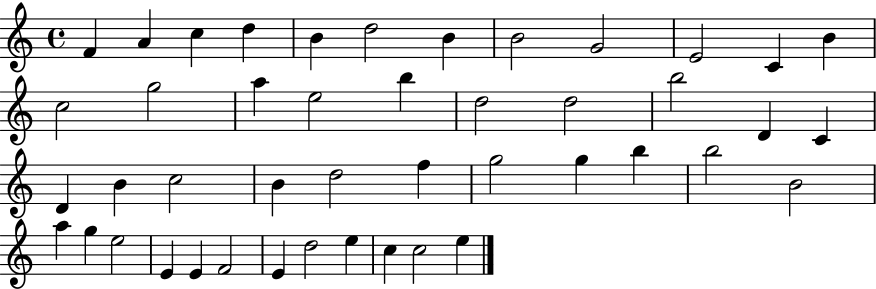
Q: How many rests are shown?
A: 0